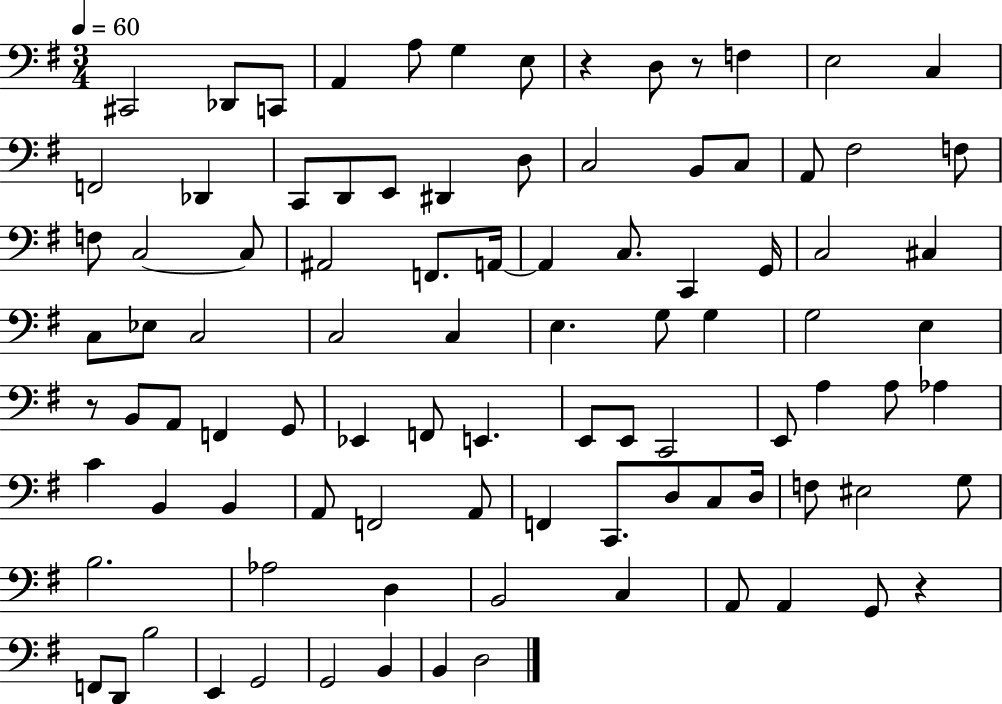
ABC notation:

X:1
T:
M:3/4
L:1/8
Q:1/4=60
K:G clef=bass
^C,,4 _D,, =C,, | A,,2 A, G,2 E, | z2 D, z =F,2 | E,4 C,2 |
=F,,4 _D,,2 | C,, D,, E,, ^D,,2 =D, | C,4 B,, C, | A,, F,4 =F, |
=F, C,4- C, | ^A,,4 =F,,3/2 =A,,/2- | A,,2 C,3/2 C,,2 G,,/2 | C,4 ^C,2 |
C, _E, C,4 | C,4 C,2 | E,3 G, G,2 | G,4 E,2 |
z B,, A,, =F,,2 G,, | _E,,2 =F,, =E,,3 | E,, E,, C,,4 | E,, A,2 A, _A,2 |
C2 B,,2 B,,2 | A,, =F,,4 A,, | =F,,2 C,,3/2 D, C, D,/2 | =F, ^E,4 G, |
B,6 | _A,4 D,2 | B,,4 C,2 | A,, A,,2 G,, z2 |
=F,, D,, B,4 | E,,2 G,,4 | G,,4 B,,2 | B,,2 D,4 |]